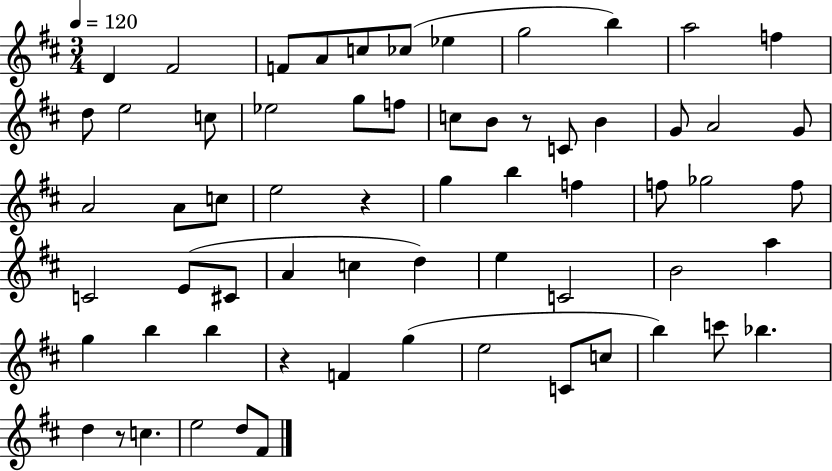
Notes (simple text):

D4/q F#4/h F4/e A4/e C5/e Cb5/e Eb5/q G5/h B5/q A5/h F5/q D5/e E5/h C5/e Eb5/h G5/e F5/e C5/e B4/e R/e C4/e B4/q G4/e A4/h G4/e A4/h A4/e C5/e E5/h R/q G5/q B5/q F5/q F5/e Gb5/h F5/e C4/h E4/e C#4/e A4/q C5/q D5/q E5/q C4/h B4/h A5/q G5/q B5/q B5/q R/q F4/q G5/q E5/h C4/e C5/e B5/q C6/e Bb5/q. D5/q R/e C5/q. E5/h D5/e F#4/e